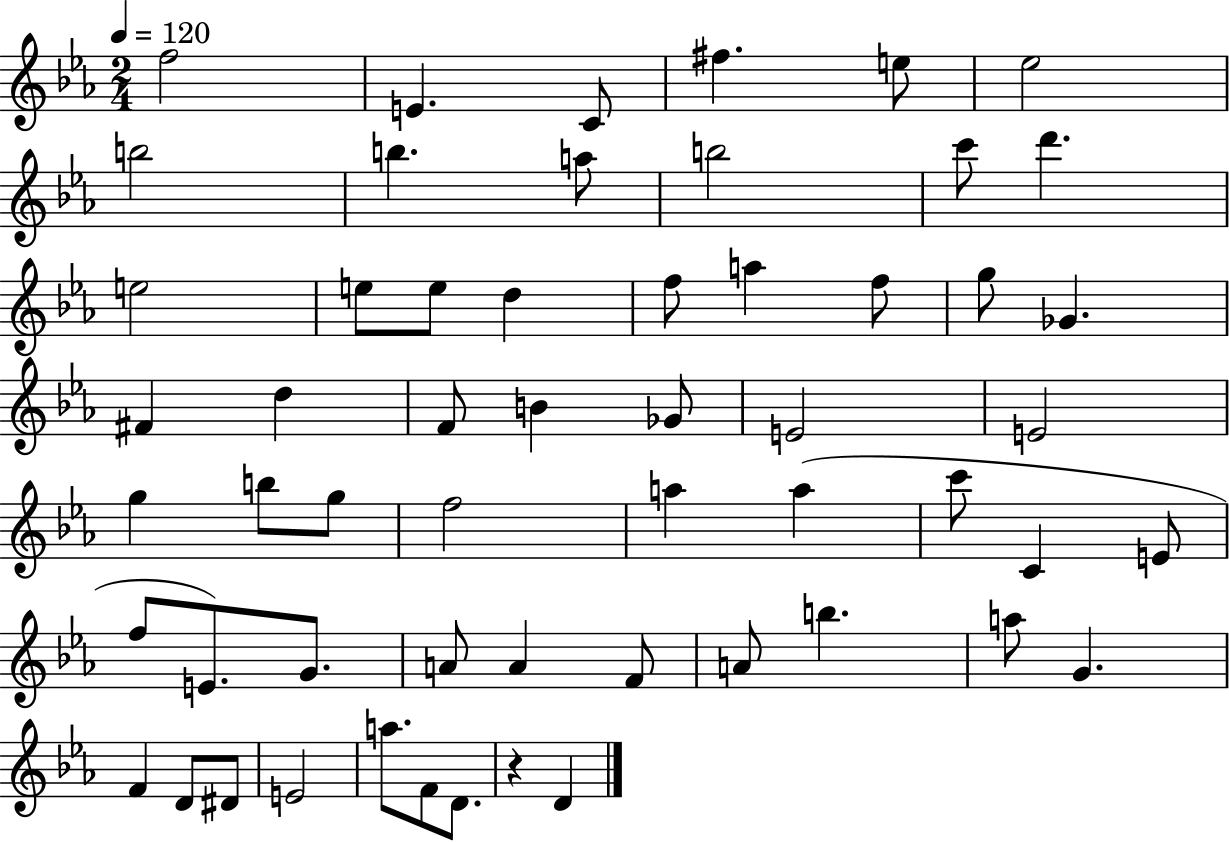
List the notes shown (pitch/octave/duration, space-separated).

F5/h E4/q. C4/e F#5/q. E5/e Eb5/h B5/h B5/q. A5/e B5/h C6/e D6/q. E5/h E5/e E5/e D5/q F5/e A5/q F5/e G5/e Gb4/q. F#4/q D5/q F4/e B4/q Gb4/e E4/h E4/h G5/q B5/e G5/e F5/h A5/q A5/q C6/e C4/q E4/e F5/e E4/e. G4/e. A4/e A4/q F4/e A4/e B5/q. A5/e G4/q. F4/q D4/e D#4/e E4/h A5/e. F4/e D4/e. R/q D4/q